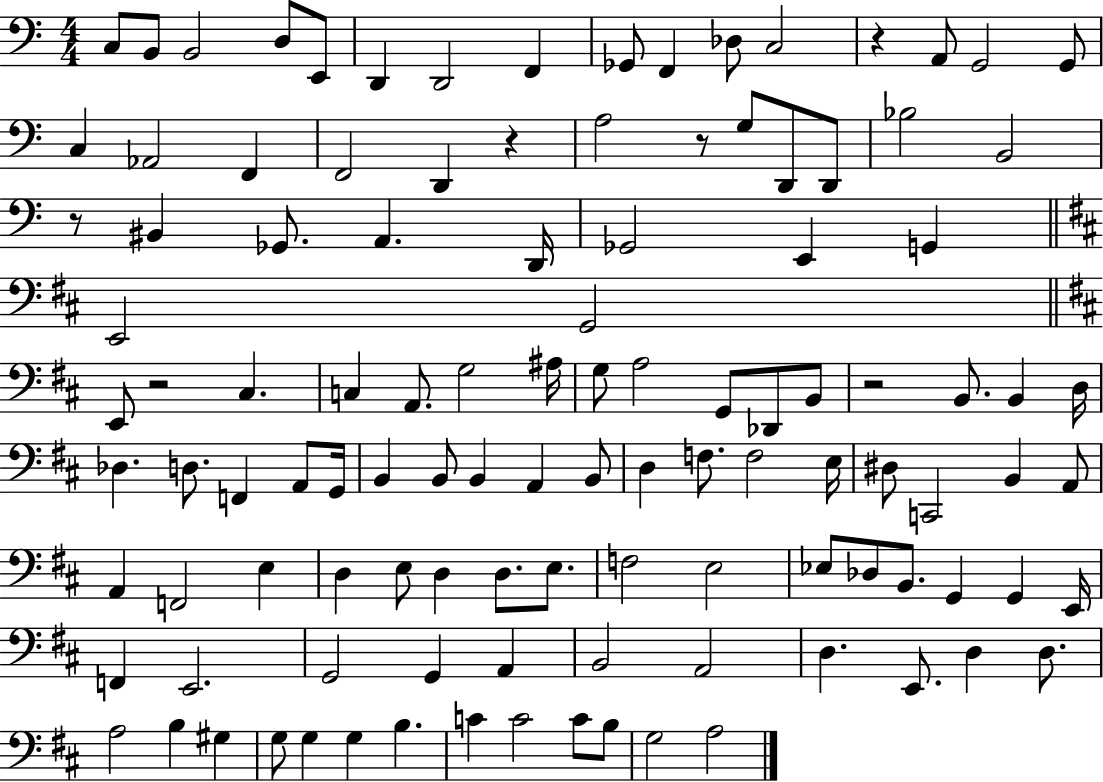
C3/e B2/e B2/h D3/e E2/e D2/q D2/h F2/q Gb2/e F2/q Db3/e C3/h R/q A2/e G2/h G2/e C3/q Ab2/h F2/q F2/h D2/q R/q A3/h R/e G3/e D2/e D2/e Bb3/h B2/h R/e B#2/q Gb2/e. A2/q. D2/s Gb2/h E2/q G2/q E2/h G2/h E2/e R/h C#3/q. C3/q A2/e. G3/h A#3/s G3/e A3/h G2/e Db2/e B2/e R/h B2/e. B2/q D3/s Db3/q. D3/e. F2/q A2/e G2/s B2/q B2/e B2/q A2/q B2/e D3/q F3/e. F3/h E3/s D#3/e C2/h B2/q A2/e A2/q F2/h E3/q D3/q E3/e D3/q D3/e. E3/e. F3/h E3/h Eb3/e Db3/e B2/e. G2/q G2/q E2/s F2/q E2/h. G2/h G2/q A2/q B2/h A2/h D3/q. E2/e. D3/q D3/e. A3/h B3/q G#3/q G3/e G3/q G3/q B3/q. C4/q C4/h C4/e B3/e G3/h A3/h